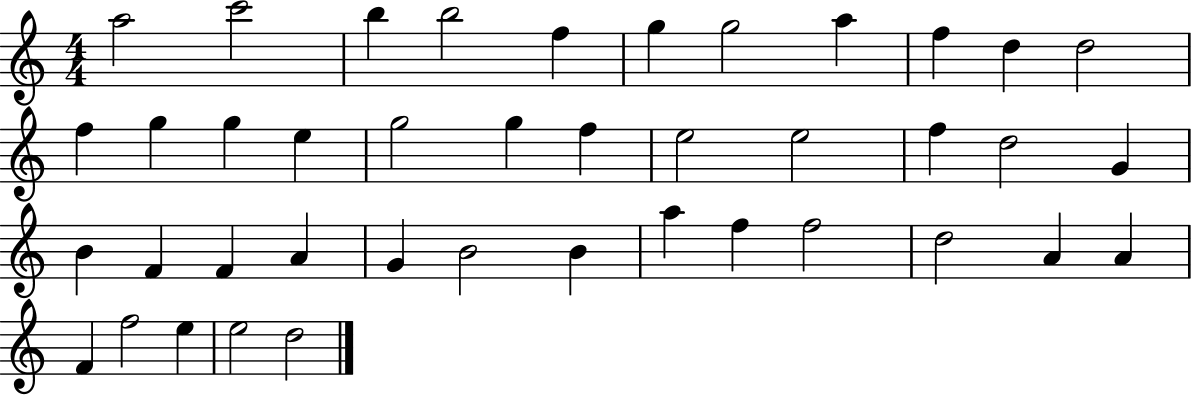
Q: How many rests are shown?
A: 0